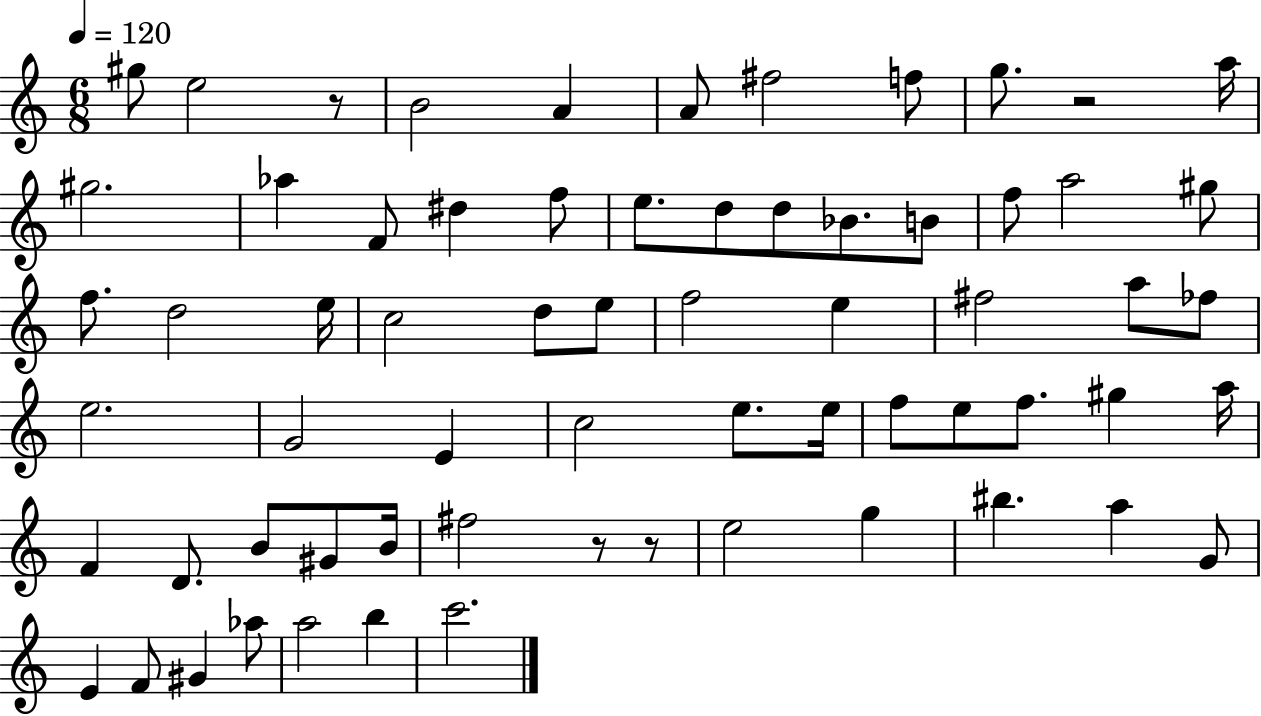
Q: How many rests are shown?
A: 4